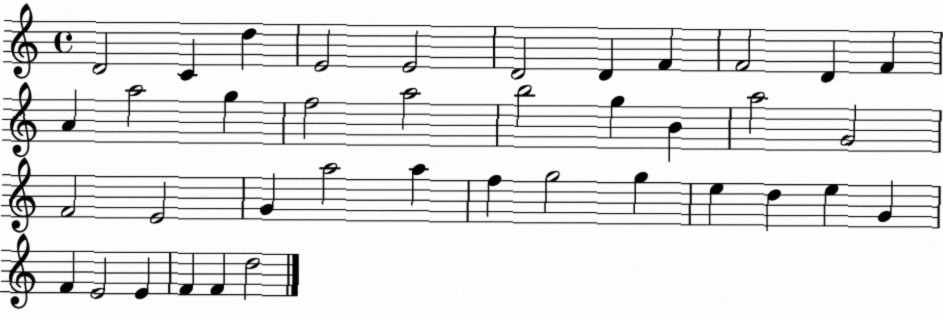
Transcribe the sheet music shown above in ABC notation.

X:1
T:
M:C
L:1/8
K:C
D4 C2 d2 | E4 E4 | D4 D2 F2 | F4 D2 F2 |
A2 a4 g2 | f4 a4 | b4 g2 B2 | a4 G4 |
F4 E4 | G2 a4 a2 | f2 g4 g2 | e2 d2 e2 G2 |
F2 E4 E2 | F2 F2 d4 |]